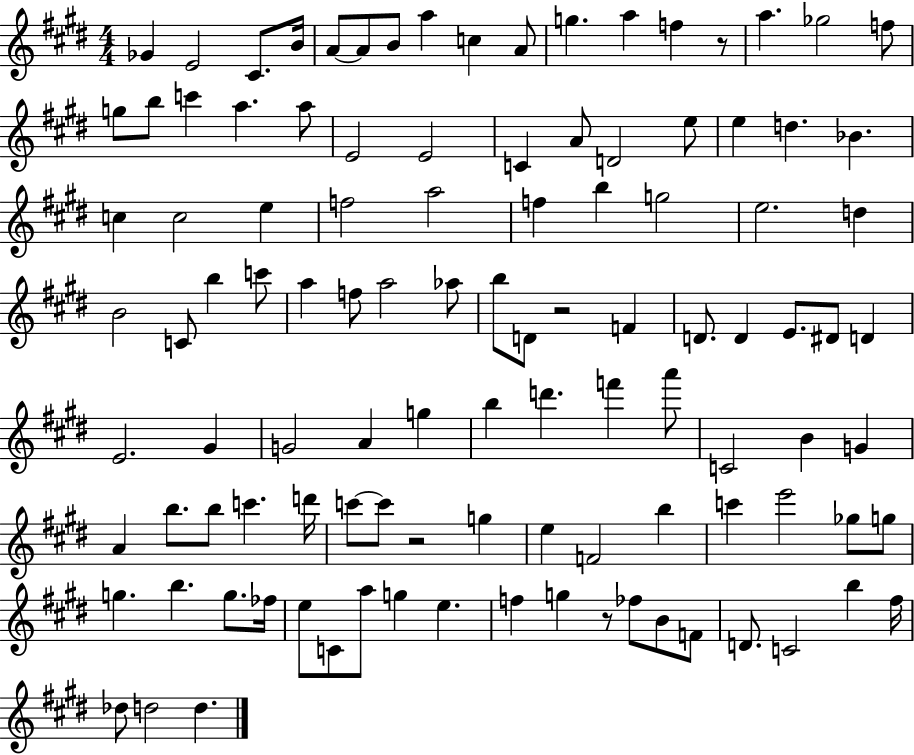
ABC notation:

X:1
T:
M:4/4
L:1/8
K:E
_G2 E4 C3/2 B/2 | A- A B a2 =c2 A | =g3 a2 =f2 z | a3 _g4 =f |
=g b =c'2 a3 a | E4 E4 | =C2 A =D4 e | e2 =d3 _B3 |
=c2 =c4 e2 | =f4 a4 | =f2 b2 =g4 | e6 =d2 |
B4 =C b2 =c' | a2 =f a4 _a | b =D z4 =F2 | =D3/2 =D2 E3/2 ^D =D2 |
E6 G2 | =G4 A2 =g2 | b2 =d'3 =f'2 a' | =C4 B2 =G2 |
A2 b3/2 b =c'3 =d'/2 | =c'- =c' z4 =g2 | e2 =F4 b2 | =c'2 e'4 _g =g |
=g3 b3 =g3/2 _f/2 | e =C a =g2 e3 | =f2 =g2 z _f B =F | =D3/2 =C4 b2 f/2 |
_d =d4 =d3 |]